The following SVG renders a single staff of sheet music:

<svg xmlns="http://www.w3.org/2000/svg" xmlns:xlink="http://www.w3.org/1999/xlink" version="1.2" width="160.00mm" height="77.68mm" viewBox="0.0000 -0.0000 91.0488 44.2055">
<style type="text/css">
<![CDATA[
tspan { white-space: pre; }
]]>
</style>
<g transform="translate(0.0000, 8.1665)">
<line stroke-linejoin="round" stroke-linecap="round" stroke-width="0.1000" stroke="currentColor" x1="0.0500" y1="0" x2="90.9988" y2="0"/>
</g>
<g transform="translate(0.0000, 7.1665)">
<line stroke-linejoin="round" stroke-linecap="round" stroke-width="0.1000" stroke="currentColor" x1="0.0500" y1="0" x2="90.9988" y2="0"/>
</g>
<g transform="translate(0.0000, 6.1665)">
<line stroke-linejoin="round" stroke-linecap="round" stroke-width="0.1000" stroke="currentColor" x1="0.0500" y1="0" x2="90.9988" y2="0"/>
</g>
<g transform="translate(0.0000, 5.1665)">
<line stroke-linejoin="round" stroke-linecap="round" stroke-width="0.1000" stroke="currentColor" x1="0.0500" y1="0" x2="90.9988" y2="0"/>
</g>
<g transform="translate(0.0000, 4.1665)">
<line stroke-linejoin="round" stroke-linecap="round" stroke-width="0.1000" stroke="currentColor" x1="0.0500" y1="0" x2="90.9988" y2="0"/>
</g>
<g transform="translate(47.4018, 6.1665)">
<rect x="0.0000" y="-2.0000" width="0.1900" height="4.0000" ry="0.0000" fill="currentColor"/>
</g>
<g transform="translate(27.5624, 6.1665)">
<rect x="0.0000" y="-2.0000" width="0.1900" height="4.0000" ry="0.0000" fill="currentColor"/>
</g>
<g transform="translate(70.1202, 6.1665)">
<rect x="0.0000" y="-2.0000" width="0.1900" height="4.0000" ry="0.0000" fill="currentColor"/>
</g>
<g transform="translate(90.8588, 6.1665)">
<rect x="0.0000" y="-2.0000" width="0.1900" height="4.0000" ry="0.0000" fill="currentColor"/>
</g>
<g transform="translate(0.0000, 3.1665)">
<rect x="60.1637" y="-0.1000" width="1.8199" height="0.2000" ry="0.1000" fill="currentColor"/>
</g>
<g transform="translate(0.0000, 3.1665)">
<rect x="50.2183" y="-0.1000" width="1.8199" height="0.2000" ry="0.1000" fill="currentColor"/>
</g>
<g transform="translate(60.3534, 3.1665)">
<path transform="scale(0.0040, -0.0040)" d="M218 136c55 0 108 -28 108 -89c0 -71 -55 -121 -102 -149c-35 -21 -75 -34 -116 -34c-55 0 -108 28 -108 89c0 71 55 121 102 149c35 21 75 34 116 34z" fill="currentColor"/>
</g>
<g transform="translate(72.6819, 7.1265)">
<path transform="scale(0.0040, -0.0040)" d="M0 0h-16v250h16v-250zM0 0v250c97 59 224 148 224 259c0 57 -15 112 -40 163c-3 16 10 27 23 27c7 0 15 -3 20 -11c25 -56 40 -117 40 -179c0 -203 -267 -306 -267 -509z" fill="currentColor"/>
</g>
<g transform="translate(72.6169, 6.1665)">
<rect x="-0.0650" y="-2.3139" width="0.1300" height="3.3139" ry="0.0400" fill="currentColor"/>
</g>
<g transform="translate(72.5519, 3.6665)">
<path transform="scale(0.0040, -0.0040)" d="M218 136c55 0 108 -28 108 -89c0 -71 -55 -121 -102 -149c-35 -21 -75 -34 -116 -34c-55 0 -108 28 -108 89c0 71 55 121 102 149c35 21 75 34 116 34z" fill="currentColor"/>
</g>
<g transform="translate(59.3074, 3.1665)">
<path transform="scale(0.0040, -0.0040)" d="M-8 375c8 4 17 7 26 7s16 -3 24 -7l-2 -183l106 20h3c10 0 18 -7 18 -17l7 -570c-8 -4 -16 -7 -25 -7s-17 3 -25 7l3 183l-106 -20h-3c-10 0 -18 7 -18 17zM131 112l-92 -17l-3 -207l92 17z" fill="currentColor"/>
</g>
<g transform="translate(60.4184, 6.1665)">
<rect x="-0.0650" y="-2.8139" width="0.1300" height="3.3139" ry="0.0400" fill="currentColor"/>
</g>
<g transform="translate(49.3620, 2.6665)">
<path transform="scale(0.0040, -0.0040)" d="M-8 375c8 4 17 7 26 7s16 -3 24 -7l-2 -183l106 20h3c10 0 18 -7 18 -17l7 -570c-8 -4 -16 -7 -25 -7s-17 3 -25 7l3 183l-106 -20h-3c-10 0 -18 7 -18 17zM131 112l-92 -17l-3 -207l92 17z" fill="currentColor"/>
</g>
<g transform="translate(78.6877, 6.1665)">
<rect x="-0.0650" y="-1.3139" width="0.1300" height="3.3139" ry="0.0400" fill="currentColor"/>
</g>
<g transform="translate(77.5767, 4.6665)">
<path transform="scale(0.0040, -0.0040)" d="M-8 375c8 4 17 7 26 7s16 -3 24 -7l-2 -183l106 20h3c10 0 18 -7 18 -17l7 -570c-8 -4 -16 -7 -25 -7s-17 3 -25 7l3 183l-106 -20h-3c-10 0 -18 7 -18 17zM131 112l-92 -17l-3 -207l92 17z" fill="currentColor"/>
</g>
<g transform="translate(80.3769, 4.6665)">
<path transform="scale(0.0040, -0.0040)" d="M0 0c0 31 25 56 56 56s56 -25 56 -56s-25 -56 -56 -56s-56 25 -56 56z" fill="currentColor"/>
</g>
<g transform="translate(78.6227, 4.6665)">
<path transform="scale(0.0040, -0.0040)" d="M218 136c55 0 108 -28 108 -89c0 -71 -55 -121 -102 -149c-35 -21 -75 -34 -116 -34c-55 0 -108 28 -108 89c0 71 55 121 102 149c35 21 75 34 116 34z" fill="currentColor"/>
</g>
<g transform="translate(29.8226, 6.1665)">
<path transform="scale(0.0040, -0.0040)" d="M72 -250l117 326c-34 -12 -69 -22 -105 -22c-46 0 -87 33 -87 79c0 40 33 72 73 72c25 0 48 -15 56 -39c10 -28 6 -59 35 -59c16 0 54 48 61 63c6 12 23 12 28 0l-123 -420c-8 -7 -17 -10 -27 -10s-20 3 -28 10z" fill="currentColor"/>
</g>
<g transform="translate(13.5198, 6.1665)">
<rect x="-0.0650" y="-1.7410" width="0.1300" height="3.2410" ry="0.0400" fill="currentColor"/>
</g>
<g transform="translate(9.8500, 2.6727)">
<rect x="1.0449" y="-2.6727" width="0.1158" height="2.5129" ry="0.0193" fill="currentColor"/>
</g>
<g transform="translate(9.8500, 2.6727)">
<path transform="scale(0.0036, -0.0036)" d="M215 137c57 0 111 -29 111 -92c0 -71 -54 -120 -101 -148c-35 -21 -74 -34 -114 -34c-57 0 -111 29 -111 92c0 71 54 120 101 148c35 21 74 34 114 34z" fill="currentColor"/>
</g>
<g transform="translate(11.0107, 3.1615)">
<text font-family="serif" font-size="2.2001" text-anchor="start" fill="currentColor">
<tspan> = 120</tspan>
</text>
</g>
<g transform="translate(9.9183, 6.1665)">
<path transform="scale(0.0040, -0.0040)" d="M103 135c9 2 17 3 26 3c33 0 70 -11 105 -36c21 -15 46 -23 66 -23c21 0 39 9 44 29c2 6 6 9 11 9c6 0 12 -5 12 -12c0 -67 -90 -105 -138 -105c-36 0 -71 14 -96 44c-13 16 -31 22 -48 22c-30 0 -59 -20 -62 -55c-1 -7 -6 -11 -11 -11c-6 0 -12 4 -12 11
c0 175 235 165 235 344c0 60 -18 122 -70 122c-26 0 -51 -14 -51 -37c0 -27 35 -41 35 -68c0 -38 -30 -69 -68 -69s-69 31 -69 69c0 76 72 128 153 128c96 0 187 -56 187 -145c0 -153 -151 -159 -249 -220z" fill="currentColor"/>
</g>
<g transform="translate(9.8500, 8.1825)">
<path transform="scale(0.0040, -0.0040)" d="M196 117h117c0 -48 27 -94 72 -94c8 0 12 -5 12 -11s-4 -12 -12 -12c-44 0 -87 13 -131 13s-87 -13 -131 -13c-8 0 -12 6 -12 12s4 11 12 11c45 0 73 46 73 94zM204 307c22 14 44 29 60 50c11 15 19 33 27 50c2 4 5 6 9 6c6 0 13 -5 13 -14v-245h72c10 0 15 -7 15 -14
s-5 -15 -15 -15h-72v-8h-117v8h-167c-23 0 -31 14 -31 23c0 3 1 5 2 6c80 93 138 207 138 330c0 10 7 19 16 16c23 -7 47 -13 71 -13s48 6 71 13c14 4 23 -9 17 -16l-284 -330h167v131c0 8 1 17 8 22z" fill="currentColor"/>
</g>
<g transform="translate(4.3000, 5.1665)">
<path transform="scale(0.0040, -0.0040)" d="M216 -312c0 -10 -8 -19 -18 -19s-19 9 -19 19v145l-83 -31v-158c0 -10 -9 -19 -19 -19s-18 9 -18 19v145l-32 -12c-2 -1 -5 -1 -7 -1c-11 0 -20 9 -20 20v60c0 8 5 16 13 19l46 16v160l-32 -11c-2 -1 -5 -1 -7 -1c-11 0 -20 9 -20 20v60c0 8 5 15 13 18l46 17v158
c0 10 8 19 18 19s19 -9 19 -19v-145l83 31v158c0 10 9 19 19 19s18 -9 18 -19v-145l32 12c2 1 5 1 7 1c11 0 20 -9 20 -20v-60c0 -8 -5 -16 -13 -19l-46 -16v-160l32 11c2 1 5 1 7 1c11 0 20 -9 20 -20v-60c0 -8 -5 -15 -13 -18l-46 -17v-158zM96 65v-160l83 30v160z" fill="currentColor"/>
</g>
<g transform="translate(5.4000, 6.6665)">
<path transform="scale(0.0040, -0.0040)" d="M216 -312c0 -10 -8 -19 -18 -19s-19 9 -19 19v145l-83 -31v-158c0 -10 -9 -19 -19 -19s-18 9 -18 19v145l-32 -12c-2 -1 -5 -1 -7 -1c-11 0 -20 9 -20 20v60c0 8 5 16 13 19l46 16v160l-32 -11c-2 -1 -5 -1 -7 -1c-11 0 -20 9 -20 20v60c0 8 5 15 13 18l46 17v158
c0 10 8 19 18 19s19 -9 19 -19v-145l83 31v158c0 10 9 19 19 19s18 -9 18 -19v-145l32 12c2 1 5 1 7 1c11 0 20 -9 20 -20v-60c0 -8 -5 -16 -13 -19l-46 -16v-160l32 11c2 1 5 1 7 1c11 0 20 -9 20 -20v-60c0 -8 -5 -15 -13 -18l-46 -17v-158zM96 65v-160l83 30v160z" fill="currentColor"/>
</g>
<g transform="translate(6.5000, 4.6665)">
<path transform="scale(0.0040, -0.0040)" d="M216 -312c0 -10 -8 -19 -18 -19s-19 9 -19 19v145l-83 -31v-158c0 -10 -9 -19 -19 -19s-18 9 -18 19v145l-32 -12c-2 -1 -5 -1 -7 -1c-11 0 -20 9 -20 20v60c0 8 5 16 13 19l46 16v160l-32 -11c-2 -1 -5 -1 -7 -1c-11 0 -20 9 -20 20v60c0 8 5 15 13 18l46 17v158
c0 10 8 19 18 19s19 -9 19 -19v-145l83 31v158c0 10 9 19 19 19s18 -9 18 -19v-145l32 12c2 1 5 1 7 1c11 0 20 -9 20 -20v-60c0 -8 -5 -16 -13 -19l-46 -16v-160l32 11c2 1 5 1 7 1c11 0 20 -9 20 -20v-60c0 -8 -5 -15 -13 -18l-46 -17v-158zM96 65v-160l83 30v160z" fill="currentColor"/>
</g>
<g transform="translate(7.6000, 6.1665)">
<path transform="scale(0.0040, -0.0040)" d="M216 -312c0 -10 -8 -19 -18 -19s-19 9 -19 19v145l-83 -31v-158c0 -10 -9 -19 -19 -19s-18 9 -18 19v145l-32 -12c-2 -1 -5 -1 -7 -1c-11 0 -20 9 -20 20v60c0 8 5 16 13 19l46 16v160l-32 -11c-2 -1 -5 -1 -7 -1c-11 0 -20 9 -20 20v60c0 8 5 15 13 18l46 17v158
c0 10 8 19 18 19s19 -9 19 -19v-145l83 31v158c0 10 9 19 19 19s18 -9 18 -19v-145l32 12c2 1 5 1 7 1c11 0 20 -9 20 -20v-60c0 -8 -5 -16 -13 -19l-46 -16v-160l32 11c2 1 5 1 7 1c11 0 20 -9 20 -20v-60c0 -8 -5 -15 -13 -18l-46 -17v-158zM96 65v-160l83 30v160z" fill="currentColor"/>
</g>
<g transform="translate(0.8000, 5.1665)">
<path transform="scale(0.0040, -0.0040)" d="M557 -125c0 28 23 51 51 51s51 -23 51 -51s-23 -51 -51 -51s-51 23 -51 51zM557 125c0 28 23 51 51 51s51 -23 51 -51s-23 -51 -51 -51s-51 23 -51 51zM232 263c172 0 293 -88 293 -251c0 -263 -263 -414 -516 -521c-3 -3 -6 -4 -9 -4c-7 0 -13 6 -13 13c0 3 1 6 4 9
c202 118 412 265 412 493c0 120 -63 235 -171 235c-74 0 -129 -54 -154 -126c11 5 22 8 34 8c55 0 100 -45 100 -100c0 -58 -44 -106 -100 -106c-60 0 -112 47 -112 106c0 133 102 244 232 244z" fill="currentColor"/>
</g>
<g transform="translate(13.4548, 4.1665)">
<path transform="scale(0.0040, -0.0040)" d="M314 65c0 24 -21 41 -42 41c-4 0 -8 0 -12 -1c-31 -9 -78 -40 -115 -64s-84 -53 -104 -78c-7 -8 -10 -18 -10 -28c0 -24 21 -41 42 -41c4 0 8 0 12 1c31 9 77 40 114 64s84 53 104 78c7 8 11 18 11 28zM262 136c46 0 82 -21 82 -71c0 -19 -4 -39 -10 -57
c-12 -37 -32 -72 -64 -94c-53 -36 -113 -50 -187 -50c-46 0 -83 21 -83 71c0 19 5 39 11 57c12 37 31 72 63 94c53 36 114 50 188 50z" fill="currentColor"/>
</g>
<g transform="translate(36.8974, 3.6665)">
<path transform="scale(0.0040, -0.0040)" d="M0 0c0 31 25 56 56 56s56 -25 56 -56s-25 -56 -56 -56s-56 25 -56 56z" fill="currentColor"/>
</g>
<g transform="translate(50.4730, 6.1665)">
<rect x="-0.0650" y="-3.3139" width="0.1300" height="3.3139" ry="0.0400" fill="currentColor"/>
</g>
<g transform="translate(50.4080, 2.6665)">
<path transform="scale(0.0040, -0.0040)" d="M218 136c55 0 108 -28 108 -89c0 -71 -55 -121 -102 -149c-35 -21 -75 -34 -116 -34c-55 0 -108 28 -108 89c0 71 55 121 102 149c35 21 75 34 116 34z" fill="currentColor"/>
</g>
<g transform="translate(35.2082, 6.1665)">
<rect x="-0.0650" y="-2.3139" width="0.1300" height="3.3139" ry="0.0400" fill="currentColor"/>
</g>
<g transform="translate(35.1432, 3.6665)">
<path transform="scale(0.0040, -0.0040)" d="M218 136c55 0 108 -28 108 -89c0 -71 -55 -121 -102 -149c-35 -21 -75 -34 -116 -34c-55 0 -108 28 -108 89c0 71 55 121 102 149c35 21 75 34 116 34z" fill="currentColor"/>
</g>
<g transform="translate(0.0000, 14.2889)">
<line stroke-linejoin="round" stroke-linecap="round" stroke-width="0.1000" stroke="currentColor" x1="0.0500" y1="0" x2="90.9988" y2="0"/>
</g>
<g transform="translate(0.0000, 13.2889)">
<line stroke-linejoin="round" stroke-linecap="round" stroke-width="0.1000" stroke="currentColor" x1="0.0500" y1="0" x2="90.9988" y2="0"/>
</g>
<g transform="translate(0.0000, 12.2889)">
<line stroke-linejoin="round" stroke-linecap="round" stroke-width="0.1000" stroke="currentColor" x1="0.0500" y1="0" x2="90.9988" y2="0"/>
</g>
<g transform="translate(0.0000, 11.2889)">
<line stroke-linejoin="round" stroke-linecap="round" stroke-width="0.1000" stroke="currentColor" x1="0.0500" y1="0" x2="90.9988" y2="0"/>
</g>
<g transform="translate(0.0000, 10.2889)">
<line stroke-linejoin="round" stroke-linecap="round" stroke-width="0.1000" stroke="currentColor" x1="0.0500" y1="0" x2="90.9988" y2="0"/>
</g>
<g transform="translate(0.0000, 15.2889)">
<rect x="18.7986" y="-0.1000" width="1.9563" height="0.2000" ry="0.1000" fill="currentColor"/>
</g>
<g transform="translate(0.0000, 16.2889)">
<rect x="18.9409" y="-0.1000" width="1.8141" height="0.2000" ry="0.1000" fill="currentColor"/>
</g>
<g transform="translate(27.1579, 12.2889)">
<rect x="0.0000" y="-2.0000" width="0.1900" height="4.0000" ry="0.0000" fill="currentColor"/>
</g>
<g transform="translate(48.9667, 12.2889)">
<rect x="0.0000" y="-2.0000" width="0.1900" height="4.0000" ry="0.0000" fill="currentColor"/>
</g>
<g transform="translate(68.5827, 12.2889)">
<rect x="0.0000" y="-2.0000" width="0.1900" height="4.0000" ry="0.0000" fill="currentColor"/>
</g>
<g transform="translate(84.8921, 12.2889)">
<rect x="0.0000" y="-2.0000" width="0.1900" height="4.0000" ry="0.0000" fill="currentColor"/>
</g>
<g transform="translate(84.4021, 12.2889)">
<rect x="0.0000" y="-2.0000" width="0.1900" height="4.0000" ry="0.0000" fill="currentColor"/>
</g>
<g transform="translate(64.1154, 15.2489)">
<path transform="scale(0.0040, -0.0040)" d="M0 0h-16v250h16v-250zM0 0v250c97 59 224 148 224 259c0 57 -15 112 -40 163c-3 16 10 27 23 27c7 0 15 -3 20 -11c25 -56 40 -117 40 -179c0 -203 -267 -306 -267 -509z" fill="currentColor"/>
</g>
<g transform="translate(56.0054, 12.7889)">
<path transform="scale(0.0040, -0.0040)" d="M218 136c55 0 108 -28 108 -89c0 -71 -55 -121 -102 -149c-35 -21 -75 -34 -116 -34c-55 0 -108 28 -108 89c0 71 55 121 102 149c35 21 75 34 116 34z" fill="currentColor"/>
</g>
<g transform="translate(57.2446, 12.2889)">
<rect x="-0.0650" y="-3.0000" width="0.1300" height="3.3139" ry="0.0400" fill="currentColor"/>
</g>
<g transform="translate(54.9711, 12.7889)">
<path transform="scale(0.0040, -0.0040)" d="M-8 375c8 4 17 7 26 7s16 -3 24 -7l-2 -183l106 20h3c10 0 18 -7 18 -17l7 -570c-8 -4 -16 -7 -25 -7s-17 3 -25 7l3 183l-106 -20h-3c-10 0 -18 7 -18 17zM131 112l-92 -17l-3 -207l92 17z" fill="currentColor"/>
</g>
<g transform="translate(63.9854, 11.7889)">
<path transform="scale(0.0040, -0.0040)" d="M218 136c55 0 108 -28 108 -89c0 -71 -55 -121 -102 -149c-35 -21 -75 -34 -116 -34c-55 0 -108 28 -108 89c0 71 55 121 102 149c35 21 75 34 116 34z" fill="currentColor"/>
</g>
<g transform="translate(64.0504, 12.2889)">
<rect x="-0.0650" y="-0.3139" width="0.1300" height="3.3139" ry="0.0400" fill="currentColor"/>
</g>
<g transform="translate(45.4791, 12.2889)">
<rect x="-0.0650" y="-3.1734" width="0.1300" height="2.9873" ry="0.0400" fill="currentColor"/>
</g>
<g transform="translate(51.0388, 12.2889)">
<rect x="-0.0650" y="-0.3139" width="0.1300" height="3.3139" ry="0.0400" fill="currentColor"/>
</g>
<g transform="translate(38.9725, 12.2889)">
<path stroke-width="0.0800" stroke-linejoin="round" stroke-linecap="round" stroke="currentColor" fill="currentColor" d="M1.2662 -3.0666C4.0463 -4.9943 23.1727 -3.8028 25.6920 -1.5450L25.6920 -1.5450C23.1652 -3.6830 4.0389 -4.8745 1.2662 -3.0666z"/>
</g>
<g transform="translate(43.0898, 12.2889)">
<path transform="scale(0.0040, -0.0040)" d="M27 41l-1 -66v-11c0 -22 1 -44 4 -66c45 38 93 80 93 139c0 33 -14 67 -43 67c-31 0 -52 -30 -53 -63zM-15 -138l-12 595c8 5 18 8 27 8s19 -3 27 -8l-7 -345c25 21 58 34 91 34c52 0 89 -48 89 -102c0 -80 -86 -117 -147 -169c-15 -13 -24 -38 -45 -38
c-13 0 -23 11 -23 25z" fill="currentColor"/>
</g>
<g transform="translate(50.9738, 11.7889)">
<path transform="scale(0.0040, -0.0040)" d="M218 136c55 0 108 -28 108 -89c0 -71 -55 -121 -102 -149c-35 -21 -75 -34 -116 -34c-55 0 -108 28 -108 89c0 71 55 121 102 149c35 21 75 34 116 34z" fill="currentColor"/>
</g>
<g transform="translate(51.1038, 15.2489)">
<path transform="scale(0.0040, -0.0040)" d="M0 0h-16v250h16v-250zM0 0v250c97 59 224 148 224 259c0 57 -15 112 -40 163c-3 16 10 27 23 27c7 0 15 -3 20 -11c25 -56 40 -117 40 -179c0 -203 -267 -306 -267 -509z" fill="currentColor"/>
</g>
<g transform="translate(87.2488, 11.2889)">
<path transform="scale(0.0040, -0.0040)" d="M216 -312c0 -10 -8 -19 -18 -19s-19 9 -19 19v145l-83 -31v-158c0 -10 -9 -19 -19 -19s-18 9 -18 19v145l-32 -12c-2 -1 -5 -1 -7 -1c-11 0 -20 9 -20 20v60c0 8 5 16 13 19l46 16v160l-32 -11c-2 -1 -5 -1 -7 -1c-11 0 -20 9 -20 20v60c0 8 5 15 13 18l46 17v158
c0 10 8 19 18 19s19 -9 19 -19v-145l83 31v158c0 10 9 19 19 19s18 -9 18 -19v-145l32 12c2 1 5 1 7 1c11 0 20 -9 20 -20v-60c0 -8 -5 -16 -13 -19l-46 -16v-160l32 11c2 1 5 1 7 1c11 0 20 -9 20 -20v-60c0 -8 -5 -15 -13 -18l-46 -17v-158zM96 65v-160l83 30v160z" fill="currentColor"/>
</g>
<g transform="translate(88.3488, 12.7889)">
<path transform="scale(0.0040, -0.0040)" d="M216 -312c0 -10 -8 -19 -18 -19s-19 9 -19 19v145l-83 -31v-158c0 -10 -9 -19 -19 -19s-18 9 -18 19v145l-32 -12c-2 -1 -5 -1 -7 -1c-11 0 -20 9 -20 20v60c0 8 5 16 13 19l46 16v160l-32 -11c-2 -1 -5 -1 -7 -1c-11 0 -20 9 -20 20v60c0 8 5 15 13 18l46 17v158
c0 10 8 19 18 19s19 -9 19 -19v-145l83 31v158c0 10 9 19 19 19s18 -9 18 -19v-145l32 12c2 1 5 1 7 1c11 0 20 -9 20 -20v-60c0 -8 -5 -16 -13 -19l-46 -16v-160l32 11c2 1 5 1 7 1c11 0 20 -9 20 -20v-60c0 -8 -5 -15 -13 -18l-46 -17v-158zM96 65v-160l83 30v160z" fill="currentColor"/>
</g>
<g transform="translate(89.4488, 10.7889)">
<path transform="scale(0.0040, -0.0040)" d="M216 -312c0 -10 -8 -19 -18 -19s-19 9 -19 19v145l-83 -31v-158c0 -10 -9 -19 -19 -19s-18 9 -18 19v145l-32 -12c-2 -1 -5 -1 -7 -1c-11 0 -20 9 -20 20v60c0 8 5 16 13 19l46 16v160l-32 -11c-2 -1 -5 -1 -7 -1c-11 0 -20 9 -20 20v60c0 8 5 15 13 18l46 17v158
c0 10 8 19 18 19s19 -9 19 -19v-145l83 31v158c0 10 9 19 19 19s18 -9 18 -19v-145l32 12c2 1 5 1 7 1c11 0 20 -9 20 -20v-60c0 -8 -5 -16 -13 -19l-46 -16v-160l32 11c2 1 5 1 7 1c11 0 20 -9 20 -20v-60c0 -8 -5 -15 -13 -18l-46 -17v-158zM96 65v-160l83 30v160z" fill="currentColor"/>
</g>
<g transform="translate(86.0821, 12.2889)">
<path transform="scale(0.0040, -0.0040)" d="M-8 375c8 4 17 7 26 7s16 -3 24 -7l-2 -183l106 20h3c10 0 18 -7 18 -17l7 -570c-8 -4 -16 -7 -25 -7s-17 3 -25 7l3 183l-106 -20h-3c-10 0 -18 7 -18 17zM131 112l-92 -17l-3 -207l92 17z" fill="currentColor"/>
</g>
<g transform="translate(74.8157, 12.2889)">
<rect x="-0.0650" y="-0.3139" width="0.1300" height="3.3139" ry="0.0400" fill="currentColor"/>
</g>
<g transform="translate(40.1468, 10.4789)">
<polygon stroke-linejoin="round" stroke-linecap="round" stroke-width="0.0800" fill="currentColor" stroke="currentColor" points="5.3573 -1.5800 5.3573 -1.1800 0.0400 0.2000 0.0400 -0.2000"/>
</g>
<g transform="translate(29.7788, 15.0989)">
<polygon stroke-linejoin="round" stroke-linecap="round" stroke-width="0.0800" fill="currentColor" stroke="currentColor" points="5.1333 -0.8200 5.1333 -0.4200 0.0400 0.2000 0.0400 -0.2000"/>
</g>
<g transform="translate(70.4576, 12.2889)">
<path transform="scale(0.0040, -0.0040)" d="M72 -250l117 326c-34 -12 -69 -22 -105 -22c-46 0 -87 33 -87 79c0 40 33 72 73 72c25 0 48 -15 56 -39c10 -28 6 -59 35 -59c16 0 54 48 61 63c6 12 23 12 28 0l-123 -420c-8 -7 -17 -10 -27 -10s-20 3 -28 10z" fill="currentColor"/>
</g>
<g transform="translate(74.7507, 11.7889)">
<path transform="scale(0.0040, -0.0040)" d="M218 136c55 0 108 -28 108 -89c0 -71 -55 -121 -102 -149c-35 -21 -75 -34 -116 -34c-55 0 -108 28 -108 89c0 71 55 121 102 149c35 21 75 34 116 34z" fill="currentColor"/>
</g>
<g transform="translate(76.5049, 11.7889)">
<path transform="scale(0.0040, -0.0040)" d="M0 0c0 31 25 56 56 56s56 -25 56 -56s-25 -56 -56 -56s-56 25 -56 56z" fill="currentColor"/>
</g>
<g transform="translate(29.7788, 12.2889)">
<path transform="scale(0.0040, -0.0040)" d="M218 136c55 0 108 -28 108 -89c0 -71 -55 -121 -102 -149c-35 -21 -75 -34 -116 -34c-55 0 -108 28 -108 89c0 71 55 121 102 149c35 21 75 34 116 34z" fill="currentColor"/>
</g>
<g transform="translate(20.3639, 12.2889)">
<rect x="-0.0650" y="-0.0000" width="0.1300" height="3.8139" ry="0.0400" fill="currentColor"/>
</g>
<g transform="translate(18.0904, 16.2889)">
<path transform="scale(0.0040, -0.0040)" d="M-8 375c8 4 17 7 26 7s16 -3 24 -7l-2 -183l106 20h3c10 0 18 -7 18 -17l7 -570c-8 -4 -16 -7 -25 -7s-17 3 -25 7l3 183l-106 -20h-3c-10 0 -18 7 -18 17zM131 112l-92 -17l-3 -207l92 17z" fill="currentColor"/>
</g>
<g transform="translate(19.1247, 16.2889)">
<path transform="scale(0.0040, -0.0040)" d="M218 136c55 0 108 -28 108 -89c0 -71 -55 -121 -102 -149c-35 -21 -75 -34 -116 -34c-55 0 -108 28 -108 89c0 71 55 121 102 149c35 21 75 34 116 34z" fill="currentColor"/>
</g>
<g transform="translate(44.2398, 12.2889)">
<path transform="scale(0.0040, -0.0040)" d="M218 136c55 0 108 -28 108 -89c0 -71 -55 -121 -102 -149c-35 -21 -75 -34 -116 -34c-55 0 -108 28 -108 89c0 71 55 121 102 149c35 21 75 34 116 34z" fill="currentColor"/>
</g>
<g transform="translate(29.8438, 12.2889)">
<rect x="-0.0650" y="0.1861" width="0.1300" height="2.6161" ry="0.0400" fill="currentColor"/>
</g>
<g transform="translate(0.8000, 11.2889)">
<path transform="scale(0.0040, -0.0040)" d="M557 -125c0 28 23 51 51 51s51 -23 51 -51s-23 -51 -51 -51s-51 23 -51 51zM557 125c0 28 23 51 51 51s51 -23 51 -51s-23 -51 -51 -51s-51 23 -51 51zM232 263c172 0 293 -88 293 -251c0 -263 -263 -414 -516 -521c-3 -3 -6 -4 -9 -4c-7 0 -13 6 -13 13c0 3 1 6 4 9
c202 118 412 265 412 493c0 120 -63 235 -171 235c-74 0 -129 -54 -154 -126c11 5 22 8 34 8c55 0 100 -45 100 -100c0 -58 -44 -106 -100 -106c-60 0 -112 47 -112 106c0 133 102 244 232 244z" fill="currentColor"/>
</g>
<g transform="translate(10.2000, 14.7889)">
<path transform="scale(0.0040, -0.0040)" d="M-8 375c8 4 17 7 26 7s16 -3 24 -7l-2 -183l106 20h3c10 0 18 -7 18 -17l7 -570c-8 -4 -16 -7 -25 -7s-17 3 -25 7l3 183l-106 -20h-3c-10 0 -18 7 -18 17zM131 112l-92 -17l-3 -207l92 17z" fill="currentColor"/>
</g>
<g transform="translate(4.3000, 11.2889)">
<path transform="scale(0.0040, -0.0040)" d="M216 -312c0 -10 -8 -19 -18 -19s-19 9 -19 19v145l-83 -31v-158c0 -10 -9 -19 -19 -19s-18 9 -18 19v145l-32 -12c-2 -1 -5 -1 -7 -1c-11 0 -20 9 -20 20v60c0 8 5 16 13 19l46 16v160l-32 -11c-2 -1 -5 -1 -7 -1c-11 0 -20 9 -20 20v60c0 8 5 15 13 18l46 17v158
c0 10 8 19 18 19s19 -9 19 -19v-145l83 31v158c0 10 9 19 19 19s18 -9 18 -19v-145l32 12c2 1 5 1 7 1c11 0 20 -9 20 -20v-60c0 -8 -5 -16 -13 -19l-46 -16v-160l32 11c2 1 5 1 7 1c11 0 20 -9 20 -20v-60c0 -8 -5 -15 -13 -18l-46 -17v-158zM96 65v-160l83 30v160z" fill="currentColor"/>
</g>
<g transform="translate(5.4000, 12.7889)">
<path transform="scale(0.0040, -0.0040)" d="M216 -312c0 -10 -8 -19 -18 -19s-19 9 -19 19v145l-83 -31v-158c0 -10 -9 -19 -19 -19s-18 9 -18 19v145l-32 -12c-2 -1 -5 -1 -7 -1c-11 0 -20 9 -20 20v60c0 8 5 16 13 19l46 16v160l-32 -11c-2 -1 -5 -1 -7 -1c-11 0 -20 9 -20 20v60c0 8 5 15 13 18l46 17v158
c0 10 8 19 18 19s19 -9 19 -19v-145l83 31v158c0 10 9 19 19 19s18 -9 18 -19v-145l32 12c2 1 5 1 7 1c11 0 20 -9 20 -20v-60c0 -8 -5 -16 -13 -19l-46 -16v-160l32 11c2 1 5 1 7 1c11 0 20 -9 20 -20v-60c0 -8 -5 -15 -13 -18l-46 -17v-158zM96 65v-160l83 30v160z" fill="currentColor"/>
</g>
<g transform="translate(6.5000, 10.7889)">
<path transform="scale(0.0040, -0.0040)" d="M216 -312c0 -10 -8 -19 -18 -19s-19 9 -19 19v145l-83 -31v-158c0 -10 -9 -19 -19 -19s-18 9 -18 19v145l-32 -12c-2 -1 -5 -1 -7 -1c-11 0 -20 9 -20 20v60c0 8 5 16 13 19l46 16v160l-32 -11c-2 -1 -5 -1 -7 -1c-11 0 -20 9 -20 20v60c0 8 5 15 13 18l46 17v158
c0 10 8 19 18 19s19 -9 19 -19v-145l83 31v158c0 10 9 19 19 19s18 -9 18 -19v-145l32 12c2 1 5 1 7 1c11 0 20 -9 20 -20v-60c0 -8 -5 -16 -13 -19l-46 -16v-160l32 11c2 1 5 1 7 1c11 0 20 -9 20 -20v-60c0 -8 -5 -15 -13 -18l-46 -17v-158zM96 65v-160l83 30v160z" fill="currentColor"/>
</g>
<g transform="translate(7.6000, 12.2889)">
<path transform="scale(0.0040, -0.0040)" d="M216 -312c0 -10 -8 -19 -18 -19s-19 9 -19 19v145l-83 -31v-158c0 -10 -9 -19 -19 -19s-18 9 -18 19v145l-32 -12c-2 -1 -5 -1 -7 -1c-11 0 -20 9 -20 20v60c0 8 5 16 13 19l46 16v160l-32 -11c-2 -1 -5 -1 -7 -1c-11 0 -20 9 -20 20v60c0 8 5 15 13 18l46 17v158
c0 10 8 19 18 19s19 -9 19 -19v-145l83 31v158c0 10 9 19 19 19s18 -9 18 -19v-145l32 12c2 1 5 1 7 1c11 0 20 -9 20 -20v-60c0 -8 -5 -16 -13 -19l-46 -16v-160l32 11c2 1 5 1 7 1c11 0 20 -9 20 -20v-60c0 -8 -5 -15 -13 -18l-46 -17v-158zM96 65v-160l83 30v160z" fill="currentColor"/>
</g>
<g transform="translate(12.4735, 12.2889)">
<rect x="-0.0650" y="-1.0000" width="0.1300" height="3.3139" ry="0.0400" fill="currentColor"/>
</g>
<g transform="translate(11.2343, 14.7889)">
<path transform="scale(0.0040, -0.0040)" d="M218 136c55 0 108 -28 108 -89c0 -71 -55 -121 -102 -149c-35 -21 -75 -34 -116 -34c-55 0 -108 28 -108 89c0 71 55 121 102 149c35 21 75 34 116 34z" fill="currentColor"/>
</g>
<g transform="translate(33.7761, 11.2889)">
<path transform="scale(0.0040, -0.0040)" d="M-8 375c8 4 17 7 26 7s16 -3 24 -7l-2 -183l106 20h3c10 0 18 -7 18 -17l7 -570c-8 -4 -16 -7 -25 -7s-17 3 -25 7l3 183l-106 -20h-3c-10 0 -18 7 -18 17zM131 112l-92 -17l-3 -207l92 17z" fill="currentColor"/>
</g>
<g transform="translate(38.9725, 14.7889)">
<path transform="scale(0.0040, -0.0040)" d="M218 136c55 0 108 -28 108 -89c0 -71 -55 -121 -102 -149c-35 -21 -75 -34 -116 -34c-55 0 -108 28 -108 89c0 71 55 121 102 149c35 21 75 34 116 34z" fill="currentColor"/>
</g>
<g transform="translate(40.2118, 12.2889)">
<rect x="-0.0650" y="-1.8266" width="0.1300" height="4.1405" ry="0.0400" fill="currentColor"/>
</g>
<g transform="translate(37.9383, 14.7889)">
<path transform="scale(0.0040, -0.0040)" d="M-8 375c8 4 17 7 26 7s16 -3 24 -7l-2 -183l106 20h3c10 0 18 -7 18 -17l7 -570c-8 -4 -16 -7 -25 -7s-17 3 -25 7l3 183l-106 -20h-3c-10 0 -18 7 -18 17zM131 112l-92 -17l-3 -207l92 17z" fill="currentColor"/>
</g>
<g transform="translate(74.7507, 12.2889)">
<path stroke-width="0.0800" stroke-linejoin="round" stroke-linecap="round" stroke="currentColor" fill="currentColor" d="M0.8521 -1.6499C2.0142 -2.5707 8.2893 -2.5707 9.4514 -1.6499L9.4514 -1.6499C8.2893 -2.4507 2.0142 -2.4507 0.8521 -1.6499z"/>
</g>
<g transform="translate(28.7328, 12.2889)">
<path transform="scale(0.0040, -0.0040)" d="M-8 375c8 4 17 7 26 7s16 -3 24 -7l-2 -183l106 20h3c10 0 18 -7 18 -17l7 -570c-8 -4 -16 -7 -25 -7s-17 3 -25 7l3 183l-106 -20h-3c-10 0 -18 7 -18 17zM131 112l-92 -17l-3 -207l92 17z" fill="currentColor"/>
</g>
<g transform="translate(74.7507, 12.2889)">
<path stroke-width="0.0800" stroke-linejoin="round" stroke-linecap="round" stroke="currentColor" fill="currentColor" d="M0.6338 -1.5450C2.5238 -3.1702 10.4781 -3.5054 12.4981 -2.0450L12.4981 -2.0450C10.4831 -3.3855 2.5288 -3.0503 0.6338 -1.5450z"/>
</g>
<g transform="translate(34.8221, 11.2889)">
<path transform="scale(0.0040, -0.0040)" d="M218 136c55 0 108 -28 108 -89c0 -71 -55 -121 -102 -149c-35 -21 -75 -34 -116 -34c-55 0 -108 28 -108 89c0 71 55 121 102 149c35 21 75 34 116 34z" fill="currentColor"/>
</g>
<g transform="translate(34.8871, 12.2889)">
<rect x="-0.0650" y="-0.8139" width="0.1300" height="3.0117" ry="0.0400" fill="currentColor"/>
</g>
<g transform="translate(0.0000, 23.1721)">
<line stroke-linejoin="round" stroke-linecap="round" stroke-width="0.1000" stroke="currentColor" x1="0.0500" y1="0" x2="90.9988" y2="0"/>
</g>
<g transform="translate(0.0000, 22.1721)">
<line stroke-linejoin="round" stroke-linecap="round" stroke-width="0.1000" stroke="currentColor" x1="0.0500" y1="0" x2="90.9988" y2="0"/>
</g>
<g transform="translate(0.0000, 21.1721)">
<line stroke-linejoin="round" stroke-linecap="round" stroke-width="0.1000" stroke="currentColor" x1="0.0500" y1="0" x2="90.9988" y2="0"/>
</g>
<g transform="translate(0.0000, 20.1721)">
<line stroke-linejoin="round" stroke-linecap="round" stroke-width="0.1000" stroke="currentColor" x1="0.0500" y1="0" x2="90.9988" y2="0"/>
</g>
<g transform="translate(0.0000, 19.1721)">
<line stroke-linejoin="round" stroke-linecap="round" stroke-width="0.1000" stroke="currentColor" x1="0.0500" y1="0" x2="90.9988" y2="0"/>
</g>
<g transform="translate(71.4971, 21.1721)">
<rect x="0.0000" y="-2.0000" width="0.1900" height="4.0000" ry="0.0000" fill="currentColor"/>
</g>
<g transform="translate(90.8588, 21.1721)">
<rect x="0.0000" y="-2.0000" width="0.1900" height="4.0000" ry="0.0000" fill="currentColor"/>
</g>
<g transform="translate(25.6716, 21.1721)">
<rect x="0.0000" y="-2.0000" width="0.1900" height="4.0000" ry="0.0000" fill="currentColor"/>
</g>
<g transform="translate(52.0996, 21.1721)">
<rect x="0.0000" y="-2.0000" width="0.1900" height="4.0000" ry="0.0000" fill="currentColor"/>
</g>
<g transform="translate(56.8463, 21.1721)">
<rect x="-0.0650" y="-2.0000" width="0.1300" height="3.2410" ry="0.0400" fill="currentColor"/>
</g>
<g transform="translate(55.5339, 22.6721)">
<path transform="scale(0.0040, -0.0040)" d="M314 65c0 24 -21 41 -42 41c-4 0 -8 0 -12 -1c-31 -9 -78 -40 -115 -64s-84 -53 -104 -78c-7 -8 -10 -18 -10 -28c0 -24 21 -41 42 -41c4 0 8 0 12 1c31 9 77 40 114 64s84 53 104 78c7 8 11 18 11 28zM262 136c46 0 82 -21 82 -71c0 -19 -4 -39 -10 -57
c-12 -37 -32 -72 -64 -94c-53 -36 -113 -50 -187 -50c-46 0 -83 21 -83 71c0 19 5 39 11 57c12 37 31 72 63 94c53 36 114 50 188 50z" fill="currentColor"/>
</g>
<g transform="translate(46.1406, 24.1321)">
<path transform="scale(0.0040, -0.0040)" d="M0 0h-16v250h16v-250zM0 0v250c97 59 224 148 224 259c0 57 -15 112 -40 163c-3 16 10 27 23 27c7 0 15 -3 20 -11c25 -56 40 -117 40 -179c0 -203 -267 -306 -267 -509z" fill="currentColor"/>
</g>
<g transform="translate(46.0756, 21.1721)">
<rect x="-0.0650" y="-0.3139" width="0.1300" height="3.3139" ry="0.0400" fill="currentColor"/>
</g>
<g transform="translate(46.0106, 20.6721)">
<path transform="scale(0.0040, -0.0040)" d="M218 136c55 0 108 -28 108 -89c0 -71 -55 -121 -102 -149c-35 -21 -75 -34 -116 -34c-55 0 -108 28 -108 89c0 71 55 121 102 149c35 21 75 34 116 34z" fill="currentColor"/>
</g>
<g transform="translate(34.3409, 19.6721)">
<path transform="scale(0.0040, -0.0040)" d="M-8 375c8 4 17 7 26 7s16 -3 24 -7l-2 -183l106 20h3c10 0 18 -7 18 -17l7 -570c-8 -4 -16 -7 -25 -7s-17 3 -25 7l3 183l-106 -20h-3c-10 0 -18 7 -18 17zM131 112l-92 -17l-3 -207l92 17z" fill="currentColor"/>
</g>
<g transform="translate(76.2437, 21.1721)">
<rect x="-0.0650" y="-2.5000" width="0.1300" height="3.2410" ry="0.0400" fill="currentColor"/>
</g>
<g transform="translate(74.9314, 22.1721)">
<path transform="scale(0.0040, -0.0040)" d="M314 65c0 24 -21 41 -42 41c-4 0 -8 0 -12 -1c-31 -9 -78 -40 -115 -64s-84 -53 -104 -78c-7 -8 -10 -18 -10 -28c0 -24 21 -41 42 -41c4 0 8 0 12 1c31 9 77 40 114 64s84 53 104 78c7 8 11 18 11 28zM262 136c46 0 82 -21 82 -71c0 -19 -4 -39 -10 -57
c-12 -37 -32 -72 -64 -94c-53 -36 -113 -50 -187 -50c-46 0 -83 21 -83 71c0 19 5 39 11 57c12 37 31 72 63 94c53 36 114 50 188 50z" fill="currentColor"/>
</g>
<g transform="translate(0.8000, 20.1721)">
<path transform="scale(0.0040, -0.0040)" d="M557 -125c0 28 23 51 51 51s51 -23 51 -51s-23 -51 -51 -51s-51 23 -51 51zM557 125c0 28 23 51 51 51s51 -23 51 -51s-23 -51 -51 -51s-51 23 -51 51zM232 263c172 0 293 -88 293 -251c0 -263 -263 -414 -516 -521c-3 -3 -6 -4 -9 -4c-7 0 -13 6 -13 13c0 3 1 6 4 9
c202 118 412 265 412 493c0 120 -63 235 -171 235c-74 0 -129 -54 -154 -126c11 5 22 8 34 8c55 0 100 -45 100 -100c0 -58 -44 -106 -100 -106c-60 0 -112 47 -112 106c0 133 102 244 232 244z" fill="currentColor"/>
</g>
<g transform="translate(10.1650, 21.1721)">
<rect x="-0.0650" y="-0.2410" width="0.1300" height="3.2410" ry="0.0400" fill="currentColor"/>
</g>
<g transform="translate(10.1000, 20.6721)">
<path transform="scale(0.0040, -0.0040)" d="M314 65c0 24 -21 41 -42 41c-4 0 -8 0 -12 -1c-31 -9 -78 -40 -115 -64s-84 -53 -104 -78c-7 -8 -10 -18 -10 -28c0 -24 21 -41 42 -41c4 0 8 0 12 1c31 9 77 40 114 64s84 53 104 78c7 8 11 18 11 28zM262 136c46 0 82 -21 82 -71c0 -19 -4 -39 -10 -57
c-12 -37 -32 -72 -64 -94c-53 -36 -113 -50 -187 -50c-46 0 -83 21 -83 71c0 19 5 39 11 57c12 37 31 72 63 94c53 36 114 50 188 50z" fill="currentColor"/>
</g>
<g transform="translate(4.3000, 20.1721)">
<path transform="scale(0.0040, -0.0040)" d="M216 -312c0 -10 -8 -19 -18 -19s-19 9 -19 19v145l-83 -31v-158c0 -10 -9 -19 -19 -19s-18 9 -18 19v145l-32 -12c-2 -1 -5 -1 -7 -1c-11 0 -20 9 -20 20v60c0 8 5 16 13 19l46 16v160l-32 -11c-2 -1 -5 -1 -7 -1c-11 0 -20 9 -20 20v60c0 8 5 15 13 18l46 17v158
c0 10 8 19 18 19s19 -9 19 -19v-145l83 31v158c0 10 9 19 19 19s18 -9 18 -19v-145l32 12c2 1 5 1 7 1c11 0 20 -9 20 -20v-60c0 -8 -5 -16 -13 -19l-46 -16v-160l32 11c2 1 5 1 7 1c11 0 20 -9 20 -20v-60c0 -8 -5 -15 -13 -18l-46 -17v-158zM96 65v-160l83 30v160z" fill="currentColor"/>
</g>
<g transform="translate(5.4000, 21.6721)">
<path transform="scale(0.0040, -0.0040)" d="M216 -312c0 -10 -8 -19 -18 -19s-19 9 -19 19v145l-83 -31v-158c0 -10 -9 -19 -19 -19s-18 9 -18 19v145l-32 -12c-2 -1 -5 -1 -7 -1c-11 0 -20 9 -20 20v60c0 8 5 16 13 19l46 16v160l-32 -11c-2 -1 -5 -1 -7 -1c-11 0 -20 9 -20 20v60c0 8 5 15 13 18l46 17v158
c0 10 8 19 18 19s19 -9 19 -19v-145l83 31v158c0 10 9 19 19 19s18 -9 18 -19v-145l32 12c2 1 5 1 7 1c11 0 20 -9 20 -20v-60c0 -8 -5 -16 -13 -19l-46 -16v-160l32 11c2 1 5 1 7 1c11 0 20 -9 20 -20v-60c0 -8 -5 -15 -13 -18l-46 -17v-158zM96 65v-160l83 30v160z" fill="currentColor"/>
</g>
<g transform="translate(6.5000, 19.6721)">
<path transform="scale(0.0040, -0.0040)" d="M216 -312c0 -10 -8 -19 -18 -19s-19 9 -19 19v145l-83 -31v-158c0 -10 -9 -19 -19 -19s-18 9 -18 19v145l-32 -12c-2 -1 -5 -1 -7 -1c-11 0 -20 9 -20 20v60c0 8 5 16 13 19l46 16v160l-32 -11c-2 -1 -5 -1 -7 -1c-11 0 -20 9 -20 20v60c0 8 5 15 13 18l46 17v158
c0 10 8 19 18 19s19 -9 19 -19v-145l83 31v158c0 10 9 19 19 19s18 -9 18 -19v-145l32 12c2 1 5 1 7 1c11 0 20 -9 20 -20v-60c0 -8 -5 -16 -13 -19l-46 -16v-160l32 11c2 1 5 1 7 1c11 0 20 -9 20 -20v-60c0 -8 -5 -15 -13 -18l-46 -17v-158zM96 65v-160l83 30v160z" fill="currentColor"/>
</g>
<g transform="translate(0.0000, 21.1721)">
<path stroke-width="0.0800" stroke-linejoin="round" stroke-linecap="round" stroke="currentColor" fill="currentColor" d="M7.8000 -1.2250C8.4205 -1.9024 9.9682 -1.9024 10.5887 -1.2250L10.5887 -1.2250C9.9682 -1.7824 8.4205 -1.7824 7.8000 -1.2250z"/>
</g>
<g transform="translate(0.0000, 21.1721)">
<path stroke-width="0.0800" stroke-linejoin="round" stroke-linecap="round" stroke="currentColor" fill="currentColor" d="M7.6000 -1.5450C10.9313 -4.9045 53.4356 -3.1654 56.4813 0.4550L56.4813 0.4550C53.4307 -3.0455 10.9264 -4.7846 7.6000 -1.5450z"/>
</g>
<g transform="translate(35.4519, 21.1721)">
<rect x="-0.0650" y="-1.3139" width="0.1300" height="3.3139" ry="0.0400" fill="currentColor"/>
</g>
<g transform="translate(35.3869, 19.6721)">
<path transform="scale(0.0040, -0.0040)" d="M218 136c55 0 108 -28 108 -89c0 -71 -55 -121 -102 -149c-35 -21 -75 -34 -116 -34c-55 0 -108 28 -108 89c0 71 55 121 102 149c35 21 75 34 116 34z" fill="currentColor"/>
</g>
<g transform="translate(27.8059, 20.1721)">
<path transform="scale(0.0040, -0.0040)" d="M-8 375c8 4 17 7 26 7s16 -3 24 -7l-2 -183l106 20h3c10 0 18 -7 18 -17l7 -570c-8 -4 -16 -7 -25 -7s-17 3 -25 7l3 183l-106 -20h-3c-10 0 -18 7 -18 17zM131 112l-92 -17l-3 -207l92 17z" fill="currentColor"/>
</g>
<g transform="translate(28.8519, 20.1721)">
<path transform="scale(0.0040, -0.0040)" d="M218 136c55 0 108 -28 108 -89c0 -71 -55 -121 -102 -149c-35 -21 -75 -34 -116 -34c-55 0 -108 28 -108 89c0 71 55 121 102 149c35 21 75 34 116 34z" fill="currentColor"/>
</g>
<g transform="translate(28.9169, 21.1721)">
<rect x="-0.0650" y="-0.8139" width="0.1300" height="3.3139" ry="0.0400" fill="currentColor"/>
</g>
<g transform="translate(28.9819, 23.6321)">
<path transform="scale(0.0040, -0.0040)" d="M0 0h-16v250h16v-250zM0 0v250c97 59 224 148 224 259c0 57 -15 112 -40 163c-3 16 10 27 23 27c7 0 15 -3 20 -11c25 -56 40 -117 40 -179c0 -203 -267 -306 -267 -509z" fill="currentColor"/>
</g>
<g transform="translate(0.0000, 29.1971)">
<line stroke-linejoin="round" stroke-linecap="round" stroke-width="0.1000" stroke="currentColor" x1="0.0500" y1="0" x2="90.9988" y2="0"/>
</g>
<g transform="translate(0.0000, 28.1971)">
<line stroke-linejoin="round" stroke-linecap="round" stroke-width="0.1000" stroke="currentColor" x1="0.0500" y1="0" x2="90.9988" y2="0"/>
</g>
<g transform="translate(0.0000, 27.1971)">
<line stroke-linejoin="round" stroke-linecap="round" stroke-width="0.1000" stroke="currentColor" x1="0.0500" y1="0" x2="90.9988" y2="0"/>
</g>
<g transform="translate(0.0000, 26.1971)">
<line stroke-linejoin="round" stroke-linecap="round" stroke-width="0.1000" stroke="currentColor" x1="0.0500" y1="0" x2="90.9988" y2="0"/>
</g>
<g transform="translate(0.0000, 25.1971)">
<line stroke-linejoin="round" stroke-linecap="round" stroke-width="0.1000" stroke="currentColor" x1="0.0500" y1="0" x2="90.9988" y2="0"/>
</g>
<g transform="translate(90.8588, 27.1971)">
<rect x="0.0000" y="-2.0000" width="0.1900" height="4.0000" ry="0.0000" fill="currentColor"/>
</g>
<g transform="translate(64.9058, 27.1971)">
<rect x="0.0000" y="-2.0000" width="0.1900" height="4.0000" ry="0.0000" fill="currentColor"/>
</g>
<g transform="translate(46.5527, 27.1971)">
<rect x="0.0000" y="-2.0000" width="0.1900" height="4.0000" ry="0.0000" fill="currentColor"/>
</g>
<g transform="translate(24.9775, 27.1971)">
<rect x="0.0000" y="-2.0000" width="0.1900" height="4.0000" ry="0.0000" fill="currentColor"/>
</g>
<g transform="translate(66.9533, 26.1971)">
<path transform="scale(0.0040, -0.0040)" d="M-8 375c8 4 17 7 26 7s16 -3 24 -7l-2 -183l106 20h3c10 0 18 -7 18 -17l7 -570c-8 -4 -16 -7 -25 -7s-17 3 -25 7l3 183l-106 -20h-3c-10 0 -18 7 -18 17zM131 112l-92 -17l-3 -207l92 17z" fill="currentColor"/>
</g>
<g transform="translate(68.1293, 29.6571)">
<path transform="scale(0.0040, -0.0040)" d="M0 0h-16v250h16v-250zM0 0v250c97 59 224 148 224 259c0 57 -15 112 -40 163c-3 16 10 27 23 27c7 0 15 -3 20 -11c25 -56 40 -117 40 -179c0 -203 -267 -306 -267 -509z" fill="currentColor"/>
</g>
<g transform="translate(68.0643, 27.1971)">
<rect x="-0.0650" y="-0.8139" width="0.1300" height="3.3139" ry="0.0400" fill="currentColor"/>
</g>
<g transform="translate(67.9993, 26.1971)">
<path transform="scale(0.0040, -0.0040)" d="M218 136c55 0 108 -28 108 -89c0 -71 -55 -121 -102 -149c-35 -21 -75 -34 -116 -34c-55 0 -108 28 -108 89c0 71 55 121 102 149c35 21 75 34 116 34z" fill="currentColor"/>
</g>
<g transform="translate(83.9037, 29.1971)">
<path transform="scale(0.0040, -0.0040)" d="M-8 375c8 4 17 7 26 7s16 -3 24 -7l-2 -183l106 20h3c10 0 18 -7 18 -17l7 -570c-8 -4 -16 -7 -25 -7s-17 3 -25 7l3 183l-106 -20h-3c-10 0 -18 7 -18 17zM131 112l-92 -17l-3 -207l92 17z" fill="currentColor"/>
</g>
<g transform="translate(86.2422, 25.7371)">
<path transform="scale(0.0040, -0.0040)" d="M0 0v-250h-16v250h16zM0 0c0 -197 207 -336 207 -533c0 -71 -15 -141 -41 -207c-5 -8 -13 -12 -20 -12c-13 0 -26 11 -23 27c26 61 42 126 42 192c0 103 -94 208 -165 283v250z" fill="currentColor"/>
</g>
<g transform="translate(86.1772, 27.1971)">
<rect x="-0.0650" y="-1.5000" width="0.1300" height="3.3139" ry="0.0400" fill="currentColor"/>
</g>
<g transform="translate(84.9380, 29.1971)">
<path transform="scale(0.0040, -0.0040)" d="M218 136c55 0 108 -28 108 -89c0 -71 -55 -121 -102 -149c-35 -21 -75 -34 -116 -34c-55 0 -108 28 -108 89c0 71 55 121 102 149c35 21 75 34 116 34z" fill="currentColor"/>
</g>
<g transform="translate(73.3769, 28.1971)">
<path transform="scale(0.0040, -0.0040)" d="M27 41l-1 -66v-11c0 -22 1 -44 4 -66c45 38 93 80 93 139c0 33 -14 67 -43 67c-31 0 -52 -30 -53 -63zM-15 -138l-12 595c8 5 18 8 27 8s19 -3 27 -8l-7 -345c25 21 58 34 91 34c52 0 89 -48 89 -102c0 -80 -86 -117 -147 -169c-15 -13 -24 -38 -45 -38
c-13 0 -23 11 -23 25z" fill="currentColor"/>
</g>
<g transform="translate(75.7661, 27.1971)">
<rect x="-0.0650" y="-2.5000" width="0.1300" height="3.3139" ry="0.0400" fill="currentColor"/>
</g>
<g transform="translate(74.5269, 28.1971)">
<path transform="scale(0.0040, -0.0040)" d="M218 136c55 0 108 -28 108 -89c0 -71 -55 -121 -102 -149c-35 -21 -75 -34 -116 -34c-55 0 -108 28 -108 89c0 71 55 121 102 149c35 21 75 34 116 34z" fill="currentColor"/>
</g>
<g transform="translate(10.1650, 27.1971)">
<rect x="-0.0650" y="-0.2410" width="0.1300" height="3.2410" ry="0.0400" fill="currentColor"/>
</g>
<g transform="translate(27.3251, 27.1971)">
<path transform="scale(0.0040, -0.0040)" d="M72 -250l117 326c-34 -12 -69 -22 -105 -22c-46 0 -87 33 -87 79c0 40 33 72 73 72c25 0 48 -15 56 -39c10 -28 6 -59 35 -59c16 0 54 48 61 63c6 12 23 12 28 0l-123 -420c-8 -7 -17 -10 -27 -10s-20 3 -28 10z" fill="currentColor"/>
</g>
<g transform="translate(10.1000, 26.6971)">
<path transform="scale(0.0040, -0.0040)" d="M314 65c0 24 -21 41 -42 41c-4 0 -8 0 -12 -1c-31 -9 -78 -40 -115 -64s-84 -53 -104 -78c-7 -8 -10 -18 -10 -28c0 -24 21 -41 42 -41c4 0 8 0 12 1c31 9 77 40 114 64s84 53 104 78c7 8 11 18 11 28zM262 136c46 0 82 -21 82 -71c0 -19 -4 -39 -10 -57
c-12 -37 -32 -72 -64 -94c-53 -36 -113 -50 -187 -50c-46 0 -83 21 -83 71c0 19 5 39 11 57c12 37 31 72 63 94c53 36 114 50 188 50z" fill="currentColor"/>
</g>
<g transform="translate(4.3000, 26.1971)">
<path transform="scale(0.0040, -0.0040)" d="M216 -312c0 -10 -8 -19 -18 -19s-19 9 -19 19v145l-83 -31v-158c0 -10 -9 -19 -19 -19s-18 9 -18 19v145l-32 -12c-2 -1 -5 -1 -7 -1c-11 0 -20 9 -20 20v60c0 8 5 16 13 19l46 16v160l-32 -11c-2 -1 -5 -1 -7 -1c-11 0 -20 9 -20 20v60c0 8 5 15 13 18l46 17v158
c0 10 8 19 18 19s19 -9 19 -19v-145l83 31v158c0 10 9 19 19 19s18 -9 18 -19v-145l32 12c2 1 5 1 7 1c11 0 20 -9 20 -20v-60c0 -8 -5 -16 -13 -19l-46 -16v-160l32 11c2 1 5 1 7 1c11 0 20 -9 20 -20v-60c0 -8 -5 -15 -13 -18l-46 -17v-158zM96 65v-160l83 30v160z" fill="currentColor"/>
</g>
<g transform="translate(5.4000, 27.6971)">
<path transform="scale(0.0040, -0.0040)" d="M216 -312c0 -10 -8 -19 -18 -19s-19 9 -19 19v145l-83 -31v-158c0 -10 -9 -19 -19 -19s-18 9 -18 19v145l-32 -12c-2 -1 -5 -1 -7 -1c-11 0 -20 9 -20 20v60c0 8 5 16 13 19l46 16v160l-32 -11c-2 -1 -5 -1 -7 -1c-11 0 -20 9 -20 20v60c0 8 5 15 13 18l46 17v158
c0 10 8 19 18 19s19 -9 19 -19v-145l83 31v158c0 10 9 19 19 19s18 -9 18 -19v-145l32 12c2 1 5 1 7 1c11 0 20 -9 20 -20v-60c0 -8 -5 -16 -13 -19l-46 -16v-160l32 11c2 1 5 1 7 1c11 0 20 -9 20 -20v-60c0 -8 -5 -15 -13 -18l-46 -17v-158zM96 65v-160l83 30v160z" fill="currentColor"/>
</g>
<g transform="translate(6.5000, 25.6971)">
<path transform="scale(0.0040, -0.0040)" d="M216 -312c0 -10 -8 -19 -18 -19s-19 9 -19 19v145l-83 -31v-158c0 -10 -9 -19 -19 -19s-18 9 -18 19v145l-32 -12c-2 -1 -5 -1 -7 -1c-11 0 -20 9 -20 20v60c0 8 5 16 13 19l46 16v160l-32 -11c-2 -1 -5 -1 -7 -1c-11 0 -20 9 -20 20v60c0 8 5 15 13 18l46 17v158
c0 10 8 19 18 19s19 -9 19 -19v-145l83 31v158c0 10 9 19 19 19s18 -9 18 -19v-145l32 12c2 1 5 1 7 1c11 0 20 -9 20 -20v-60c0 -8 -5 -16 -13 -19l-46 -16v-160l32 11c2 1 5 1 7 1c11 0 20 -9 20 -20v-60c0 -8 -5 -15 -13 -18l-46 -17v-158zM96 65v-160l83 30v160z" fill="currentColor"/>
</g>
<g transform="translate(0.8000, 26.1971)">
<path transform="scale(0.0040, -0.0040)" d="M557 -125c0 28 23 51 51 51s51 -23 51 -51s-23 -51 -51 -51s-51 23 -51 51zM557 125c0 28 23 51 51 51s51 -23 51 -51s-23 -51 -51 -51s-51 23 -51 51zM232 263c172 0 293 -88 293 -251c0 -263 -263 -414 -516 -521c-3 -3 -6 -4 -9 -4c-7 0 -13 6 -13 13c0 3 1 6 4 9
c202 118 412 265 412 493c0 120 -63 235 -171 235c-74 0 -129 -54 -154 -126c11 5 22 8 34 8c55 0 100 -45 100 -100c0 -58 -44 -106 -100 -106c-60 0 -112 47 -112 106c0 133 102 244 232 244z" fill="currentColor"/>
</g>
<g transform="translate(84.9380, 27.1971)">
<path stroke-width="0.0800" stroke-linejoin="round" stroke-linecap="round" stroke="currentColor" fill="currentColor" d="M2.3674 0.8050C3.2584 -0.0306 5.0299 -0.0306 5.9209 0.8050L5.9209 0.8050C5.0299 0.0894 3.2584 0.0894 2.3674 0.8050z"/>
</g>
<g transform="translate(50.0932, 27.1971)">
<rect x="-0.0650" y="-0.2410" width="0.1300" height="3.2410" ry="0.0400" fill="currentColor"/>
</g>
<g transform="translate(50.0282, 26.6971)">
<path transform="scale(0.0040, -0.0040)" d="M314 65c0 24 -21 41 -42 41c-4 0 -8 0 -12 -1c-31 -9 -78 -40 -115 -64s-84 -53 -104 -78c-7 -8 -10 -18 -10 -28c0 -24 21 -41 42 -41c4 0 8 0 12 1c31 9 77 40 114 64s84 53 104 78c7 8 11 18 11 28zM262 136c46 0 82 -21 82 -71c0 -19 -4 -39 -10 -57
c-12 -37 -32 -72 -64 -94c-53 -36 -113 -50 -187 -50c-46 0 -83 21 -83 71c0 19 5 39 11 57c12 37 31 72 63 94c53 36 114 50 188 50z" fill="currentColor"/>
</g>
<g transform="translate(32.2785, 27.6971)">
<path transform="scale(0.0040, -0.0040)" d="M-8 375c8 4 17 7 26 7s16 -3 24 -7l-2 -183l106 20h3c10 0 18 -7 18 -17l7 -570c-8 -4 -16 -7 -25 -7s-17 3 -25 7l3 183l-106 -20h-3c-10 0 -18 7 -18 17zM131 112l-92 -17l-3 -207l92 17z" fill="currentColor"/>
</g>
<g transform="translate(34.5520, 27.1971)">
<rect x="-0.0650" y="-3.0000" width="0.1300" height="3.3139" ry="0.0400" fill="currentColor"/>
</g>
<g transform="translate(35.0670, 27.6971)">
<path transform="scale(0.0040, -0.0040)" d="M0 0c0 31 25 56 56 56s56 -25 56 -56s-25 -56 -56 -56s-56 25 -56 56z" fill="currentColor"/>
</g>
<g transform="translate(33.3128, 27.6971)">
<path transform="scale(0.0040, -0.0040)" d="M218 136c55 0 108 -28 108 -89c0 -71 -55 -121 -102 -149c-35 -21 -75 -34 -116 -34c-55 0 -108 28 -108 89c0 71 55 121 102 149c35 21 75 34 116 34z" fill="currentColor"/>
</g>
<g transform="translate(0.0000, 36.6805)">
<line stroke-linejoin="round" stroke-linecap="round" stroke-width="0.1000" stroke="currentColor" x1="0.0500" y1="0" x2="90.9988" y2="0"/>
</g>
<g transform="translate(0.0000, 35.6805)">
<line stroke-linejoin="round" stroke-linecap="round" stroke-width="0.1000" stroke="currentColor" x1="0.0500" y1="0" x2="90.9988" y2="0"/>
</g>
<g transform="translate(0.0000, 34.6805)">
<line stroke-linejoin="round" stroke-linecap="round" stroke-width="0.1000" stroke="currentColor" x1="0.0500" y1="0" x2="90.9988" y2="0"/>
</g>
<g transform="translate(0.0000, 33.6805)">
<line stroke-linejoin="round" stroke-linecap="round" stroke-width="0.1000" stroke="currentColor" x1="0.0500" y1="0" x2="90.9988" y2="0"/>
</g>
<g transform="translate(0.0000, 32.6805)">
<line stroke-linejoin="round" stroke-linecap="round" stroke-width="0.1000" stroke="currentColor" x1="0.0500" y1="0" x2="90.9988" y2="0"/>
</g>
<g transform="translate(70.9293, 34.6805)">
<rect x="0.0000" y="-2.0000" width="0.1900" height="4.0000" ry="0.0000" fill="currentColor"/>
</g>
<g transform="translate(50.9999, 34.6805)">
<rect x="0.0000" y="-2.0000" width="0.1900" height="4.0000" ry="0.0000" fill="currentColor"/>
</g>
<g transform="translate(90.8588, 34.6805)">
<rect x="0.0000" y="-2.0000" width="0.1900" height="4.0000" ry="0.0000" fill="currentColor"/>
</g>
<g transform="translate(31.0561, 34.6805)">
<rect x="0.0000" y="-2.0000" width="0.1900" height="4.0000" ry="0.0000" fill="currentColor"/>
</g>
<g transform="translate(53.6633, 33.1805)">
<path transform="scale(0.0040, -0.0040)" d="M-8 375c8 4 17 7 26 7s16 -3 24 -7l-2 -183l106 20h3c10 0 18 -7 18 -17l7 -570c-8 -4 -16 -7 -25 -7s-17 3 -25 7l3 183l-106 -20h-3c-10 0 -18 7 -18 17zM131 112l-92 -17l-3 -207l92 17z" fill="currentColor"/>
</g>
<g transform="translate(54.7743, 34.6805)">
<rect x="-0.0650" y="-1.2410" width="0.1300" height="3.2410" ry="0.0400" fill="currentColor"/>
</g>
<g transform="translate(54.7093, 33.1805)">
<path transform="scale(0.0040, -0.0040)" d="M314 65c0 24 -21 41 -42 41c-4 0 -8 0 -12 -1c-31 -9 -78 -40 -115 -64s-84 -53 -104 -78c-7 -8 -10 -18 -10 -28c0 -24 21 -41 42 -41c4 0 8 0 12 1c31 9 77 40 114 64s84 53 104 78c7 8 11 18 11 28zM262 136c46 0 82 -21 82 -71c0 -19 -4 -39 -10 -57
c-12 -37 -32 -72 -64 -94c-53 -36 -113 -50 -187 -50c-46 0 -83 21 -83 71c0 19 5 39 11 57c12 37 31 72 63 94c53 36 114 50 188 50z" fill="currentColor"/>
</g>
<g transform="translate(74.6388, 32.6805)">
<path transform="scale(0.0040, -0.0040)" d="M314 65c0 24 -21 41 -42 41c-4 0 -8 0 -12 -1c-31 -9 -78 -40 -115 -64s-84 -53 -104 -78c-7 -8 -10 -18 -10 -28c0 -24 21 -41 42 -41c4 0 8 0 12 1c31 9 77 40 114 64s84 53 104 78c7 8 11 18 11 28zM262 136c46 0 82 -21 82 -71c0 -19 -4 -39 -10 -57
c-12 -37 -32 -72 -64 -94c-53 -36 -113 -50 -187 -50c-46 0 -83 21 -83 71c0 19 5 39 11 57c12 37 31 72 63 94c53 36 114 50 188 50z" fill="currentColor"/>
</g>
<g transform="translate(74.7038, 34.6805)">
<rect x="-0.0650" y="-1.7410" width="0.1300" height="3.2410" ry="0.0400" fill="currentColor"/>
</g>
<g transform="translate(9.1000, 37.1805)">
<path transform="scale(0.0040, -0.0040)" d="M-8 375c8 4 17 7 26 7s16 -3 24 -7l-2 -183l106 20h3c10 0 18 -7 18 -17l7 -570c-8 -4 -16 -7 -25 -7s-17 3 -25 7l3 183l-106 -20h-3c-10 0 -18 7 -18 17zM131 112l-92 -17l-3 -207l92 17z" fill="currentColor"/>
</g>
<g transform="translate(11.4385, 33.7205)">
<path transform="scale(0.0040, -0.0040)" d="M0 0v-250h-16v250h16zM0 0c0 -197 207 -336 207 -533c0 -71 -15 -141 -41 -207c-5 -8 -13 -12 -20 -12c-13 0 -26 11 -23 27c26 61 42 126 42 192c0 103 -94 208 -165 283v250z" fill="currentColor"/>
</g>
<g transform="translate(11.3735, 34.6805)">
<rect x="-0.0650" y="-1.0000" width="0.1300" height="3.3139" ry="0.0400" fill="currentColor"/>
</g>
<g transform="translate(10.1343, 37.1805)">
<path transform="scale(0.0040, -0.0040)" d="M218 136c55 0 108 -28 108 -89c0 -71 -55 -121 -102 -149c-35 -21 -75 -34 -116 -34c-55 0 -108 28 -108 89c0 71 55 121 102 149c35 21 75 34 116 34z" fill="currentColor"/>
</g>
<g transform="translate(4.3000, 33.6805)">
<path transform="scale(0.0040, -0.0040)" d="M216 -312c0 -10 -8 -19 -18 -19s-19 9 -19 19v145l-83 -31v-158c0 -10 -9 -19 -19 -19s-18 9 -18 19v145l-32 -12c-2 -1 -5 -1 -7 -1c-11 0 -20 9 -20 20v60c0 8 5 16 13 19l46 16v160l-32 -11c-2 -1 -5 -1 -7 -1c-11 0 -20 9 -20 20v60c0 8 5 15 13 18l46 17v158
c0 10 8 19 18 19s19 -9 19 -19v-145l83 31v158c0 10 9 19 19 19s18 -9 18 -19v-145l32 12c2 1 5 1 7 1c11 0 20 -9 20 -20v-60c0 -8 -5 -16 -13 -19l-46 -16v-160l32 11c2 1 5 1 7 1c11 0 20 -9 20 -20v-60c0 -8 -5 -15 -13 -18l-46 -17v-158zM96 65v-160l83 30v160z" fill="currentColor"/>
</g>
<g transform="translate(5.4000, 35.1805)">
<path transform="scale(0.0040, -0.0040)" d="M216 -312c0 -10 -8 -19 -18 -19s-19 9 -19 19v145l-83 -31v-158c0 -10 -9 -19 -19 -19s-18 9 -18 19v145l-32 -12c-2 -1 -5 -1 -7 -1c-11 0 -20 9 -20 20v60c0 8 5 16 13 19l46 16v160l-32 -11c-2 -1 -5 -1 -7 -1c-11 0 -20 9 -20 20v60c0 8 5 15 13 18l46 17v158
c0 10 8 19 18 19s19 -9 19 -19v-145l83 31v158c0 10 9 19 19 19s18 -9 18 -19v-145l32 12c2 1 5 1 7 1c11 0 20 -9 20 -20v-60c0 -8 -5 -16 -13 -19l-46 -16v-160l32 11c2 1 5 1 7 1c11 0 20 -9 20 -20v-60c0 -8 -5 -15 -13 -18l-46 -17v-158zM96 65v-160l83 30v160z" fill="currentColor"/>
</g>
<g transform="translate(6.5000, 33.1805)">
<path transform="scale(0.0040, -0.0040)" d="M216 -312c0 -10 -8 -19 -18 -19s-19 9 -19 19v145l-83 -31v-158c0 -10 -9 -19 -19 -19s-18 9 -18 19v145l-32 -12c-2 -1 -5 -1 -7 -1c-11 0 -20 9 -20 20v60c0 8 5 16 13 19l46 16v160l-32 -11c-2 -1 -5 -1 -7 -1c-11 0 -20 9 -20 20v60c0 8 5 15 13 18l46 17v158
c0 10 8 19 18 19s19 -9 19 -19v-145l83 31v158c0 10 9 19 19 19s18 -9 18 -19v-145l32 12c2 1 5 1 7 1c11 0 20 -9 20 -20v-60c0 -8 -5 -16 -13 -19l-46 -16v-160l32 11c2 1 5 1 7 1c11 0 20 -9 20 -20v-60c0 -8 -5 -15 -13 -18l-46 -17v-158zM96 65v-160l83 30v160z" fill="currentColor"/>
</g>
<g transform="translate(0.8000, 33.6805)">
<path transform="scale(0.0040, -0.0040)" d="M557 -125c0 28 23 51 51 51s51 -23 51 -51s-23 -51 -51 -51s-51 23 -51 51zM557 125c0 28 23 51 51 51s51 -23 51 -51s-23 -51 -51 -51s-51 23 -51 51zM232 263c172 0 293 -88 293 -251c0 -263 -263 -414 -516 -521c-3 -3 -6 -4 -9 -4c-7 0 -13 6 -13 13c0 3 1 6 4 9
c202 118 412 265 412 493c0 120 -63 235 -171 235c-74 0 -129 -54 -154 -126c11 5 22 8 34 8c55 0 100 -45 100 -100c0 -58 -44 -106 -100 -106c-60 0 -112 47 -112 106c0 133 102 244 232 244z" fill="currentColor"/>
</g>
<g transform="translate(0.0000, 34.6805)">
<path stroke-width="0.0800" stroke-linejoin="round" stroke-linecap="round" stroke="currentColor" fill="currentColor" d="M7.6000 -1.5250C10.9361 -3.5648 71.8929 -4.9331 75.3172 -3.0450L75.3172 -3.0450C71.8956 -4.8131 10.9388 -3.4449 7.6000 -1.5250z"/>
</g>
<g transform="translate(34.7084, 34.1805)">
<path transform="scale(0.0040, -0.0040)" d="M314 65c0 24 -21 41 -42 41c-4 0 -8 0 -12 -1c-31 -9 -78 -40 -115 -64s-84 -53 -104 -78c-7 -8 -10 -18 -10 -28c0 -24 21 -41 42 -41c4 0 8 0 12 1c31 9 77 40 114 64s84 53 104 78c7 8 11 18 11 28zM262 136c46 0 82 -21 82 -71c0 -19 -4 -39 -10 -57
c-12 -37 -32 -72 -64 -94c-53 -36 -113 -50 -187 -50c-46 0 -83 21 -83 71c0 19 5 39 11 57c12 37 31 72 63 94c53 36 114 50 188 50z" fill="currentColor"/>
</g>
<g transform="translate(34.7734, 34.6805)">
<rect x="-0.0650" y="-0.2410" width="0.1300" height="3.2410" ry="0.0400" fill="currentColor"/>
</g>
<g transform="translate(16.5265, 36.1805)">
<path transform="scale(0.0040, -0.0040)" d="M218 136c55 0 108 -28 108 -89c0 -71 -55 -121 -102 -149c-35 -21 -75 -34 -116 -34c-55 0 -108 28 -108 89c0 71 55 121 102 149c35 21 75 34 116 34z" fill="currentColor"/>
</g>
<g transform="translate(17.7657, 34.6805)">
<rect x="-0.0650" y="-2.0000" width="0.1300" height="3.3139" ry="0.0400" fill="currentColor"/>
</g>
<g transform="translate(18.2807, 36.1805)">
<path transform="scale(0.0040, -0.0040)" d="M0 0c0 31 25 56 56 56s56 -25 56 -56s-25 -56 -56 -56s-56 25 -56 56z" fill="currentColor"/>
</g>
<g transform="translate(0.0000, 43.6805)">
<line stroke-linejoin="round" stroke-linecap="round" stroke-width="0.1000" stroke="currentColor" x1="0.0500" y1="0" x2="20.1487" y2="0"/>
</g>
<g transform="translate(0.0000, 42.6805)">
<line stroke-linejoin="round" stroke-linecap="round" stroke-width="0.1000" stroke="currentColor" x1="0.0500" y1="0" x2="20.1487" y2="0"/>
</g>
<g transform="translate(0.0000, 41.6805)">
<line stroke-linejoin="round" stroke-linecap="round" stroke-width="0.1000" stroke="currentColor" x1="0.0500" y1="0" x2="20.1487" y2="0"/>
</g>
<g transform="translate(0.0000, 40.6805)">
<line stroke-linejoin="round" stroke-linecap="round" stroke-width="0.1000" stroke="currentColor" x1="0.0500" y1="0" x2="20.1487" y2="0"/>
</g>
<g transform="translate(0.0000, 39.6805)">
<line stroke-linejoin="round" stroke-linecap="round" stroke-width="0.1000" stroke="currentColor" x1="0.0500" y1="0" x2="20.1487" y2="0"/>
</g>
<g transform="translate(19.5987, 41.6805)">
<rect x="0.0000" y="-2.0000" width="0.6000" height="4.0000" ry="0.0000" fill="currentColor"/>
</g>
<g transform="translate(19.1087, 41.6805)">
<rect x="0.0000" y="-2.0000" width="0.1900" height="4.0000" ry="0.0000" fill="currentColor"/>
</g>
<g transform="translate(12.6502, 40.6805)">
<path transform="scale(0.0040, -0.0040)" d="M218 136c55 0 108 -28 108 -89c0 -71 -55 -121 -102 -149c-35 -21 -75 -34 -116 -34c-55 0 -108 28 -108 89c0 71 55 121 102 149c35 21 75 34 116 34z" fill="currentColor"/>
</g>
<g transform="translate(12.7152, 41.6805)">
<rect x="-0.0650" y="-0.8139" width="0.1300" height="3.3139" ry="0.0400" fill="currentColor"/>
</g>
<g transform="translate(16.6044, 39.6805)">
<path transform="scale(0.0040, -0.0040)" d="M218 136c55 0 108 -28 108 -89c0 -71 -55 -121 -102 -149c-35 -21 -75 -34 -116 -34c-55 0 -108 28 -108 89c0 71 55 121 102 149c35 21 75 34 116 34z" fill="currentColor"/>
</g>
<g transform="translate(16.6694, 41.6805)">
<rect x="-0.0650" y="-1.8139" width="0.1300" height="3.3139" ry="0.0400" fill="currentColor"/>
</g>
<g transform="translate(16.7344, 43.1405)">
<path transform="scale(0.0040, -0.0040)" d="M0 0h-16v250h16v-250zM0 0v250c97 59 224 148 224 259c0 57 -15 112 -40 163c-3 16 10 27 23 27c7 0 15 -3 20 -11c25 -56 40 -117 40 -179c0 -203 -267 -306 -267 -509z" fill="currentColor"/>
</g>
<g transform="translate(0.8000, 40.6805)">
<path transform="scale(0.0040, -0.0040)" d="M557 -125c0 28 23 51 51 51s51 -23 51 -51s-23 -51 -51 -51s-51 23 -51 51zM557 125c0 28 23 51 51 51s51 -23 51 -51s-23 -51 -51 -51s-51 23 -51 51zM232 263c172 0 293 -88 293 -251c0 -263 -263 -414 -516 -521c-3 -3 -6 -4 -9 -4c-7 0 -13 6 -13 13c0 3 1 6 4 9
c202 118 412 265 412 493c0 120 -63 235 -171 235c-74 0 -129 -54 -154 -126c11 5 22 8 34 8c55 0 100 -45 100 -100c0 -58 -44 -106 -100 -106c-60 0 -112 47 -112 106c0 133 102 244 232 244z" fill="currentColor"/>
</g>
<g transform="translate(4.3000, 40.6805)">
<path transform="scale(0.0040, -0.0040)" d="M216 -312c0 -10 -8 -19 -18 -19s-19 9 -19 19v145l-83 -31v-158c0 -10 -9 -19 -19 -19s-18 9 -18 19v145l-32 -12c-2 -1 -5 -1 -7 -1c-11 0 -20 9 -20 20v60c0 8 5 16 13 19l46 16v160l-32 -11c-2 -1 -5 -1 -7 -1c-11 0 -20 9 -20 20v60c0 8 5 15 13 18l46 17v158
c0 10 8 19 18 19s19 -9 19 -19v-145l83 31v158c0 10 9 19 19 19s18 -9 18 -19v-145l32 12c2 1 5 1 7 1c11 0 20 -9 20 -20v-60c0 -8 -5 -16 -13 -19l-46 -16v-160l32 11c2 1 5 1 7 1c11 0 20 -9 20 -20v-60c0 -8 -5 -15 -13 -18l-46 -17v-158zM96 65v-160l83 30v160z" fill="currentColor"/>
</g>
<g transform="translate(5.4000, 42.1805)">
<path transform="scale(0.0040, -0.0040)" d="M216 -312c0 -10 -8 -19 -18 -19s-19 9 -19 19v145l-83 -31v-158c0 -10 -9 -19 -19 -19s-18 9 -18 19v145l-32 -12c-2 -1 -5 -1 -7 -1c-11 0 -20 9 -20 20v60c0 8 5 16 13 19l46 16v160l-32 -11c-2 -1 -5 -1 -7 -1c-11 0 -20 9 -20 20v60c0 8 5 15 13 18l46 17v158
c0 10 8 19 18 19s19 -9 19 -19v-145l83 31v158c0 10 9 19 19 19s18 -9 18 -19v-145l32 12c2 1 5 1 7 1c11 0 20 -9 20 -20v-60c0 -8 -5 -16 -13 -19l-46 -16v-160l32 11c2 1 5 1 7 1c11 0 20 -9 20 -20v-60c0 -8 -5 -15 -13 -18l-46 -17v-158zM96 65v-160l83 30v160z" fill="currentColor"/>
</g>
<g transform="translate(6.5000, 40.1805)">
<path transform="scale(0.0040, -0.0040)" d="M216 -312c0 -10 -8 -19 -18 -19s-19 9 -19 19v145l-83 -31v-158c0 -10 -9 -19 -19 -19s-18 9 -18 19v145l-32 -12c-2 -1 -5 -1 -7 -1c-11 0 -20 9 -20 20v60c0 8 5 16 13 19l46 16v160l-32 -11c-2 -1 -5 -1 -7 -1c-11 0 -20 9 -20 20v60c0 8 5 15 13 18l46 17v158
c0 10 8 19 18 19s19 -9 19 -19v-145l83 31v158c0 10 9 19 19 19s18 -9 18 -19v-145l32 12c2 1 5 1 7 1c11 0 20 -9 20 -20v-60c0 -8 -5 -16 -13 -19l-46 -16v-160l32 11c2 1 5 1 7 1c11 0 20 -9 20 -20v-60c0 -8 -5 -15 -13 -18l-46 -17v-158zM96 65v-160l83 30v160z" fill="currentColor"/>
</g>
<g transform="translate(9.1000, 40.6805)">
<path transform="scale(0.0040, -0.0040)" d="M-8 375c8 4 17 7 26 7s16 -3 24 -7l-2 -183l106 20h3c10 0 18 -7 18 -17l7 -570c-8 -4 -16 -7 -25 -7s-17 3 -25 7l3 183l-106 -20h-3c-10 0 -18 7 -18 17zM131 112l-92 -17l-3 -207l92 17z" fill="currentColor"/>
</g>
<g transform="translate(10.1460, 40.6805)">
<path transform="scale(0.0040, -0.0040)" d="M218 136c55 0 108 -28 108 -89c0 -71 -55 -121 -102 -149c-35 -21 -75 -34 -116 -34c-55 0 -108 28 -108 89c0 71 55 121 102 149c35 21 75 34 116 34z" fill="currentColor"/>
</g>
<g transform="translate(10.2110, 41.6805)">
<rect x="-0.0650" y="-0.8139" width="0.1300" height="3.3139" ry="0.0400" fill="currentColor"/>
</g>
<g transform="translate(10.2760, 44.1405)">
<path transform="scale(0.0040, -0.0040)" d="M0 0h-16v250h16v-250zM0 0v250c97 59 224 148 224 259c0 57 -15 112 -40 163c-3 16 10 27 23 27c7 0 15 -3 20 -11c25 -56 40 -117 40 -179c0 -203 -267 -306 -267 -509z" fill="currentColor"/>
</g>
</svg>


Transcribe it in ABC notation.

X:1
T:
M:2/4
L:1/8
Q:1/4=120
K:E clef=bass
A,4 | z B,3 | =D2 =C2 | B, =G,3 |
=F,,2 =C,,2 | =D, =F, (=F,, _D, | E, =C,2 E,) | z (E,3- ||
K:A clef=bass
E,4 | =F, =G,2 E, | A,,4) | B,,4 |
E,4 | z =C,3 | E,4 | =F, _B,,2 (=G,, |
=F,, A,,3 | E,4 | =G,4 | A,4) |
=F, =F,2 A, |]